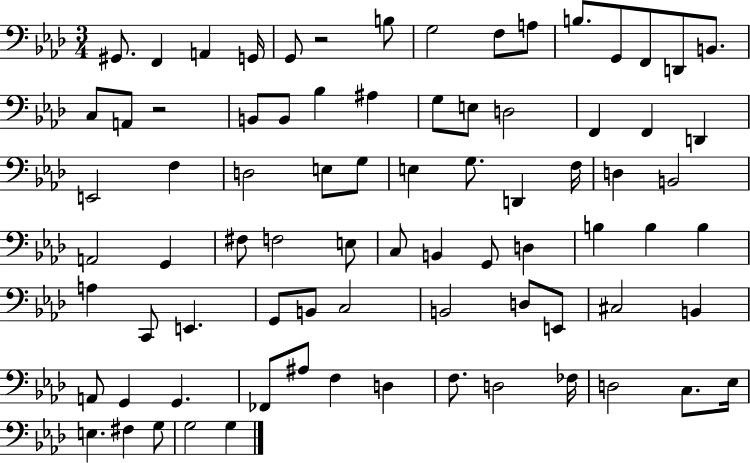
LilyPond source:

{
  \clef bass
  \numericTimeSignature
  \time 3/4
  \key aes \major
  gis,8. f,4 a,4 g,16 | g,8 r2 b8 | g2 f8 a8 | b8. g,8 f,8 d,8 b,8. | \break c8 a,8 r2 | b,8 b,8 bes4 ais4 | g8 e8 d2 | f,4 f,4 d,4 | \break e,2 f4 | d2 e8 g8 | e4 g8. d,4 f16 | d4 b,2 | \break a,2 g,4 | fis8 f2 e8 | c8 b,4 g,8 d4 | b4 b4 b4 | \break a4 c,8 e,4. | g,8 b,8 c2 | b,2 d8 e,8 | cis2 b,4 | \break a,8 g,4 g,4. | fes,8 ais8 f4 d4 | f8. d2 fes16 | d2 c8. ees16 | \break e4. fis4 g8 | g2 g4 | \bar "|."
}